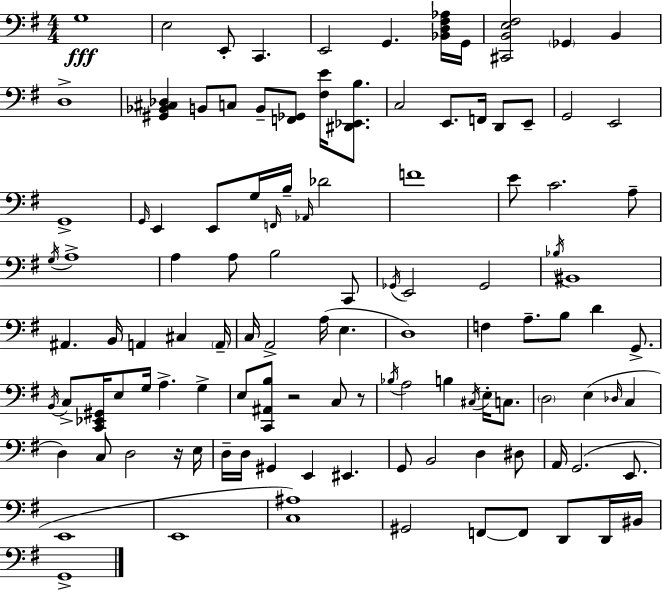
{
  \clef bass
  \numericTimeSignature
  \time 4/4
  \key e \minor
  g1\fff | e2 e,8-. c,4. | e,2 g,4. <bes, d fis aes>16 g,16 | <cis, b, e fis>2 \parenthesize ges,4 b,4 | \break d1-> | <gis, bes, cis des>4 b,8 c8 b,8-- <f, ges,>8 <fis e'>16 <dis, ees, b>8. | c2 e,8. f,16 d,8 e,8-- | g,2 e,2 | \break g,1-> | \grace { g,16 } e,4 e,8 g16 \grace { f,16 } b16-- \grace { aes,16 } des'2 | f'1 | e'8 c'2. a8-- | \break \acciaccatura { g16 } a1-> | a4 a8 b2 c,8 | \acciaccatura { ges,16 } e,2 ges,2 | \acciaccatura { bes16 } bis,1 | \break ais,4. b,16 a,4 cis4 \parenthesize a,16-- | c16 a,2-> a16( e4. | d1) | f4 a8.-- b8 d'4 g,8.-> | \break \acciaccatura { b,16 } c8-> <c, ees, gis,>16 e8 g16 a4.-> g4-> | e8 <c, ais, b>8 r2 c8 r8 | \acciaccatura { bes16 } a2 b4 \acciaccatura { cis16 } e16-. c8. | \parenthesize d2 e4( \grace { des16 } c4 | \break d4) c8 d2 r16 e16 | d16-- d16 gis,4 e,4 eis,4. | g,8 b,2 d4 dis8 | a,16 g,2.( e,8. | \break e,1 | e,1 | <c ais>1) | gis,2 f,8~ f,8 d,8 d,16 bis,16 | \break g,1-> | \bar "|."
}